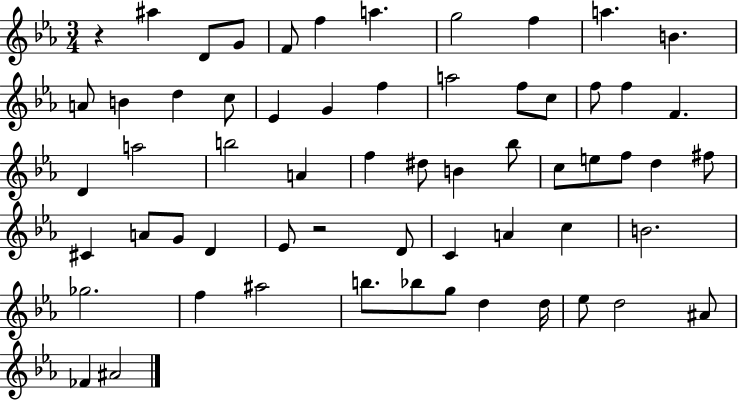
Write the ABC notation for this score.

X:1
T:
M:3/4
L:1/8
K:Eb
z2 ^a2 D G | F f2 =a3 | g4 f2 | =a3 =B3 |
=A =B2 d2 c | E2 G2 f2 | =a4 f c | f f2 F3 |
D2 =a4 | =b4 =A2 | f2 ^d =B2 _b | c =e f d2 ^f |
^C2 =A G D2 | E z4 D | C2 =A2 c2 | =B6 |
_g6 | f2 ^a4 | =b3/2 _b g d2 d/2 | e d4 ^A |
_F2 ^A4 |]